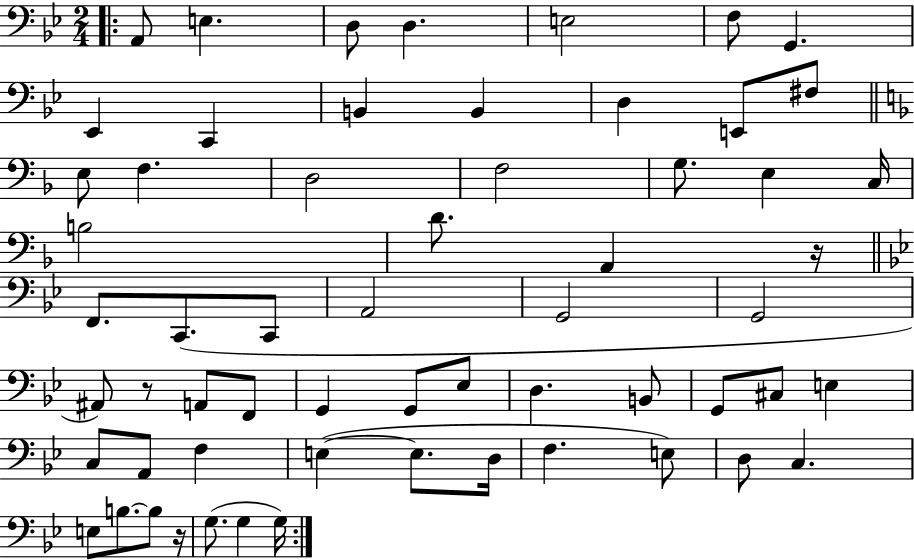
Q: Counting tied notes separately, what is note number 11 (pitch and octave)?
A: B2